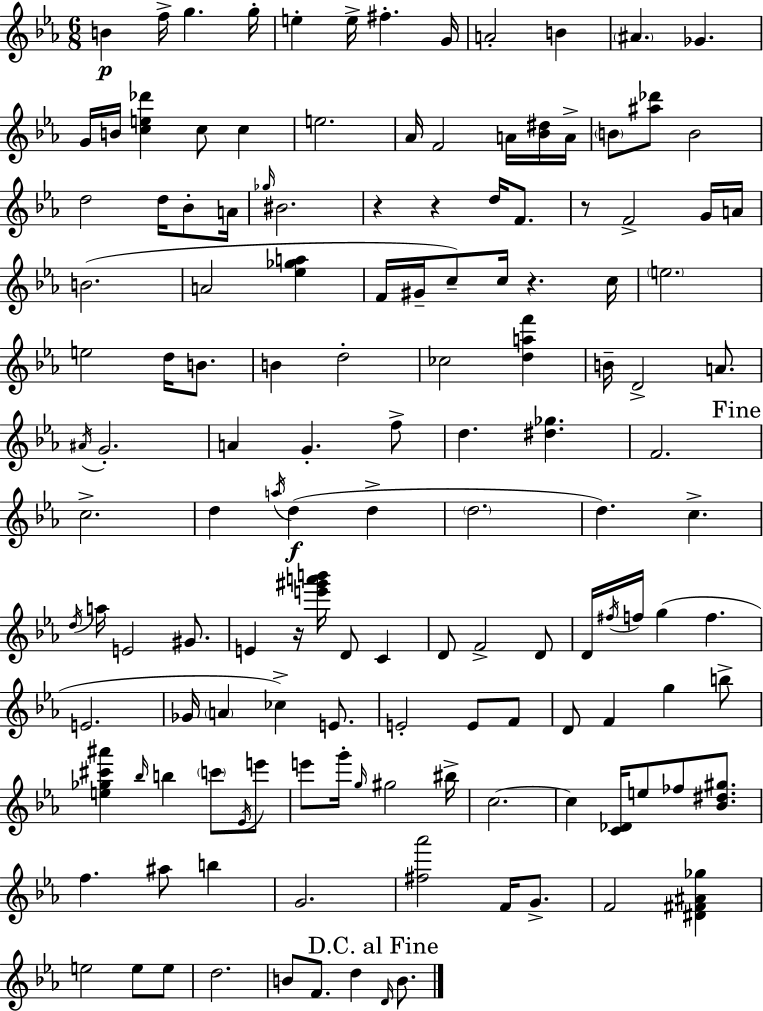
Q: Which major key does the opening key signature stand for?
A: Eb major